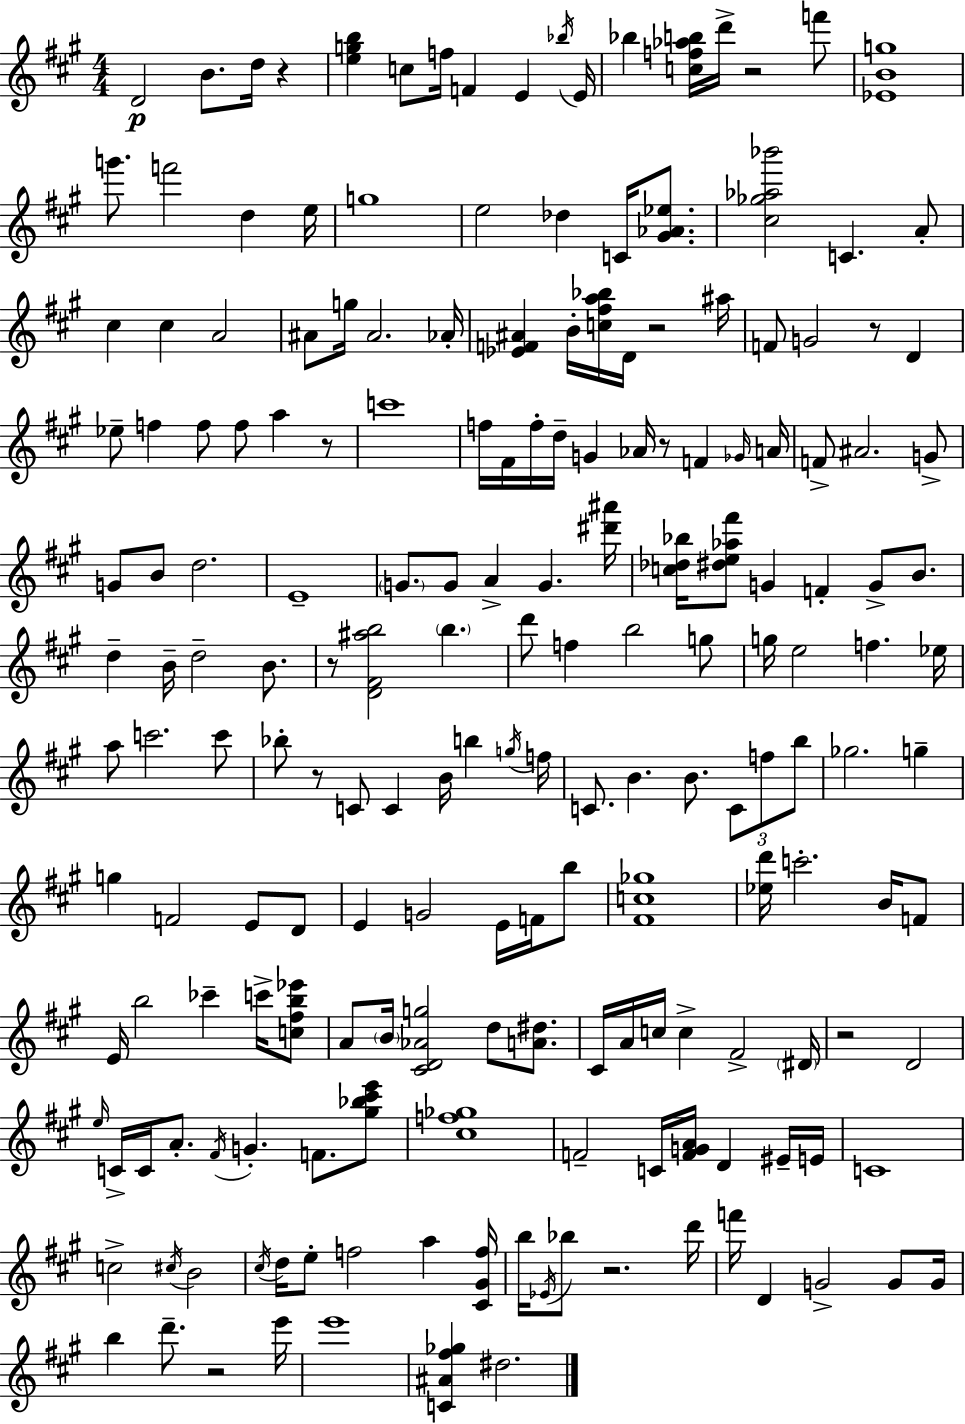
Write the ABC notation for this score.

X:1
T:
M:4/4
L:1/8
K:A
!p!D4 B3/2 d/2 z2 | [e=gb]2 =c =f/2 =F2 E2 {/_b/2} E/2 | _b2 [=c=f_a=b]/2 !accent!d'/2 z4 =f' | [_EB=g]8 |
=g'3/2 =f'4 d2 e/2 | =g8 | e4 _d2 =C/2 [G_A_e]3/2 | [c_g_a_b']4 =C3 .=A |
c2 c2 A4 | ^A =g/2 ^A6 ._A/2 | [_E=F^A]2 .B/2 [=c^f=a_b]/2 D/2 z4 ^a/2 | =F =G4 z D2 |
!tenuto!_e =f2 =f =f a2 z | =c'8 | =f/2 ^F/2 .=f/2 !tenuto!d/2 =G2 _A/2 z =F2 {_G/2} =A/2 | !accent!=F ^A6 !accent!=G |
=G B d6 | !tenuto!E8 | =G3/2 =G !accent!A2 =G3 [^d'^a']/2 | [=c_d_b]/2 [^de_af'] =G2 .=F2 !accent!=G =B3/2 |
!tenuto!d2 !tenuto!B/2 !tenuto!d4 B3/2 | z [DF^ab]4 b3 | d' =f2 b4 =g | =g/2 e4 =f3 _e/2 |
a =c'6 =c' | ._b z =C =C2 =B/2 =b2 {/=g/2} =f/2 | =C3/2 B3 B3/2 (3=C =f b | _g6 !tenuto!=g2 |
=g2 =F4 E D | E2 =G4 E/2 =F/2 b | [F=c_g]8 | [_ed']/2 .=c'6 B/2 =F |
E/2 b4 !tenuto!_c'2 !accent!=c'/2 [=cfb_e'] | A B/2 [CD_A=g]4 d [=A^d]3/2 | C/2 A/2 =c/2 !accent!=c2 !accent!F4 ^D/2 | z4 D4 |
{e/2} !accent!=C/2 =C/2 .A3/2 {/F/2} .=G3 =F3/2 [^g_b^c'e'] | [c=f_g]8 | !tenuto!=F4 =C/2 [=F=GA]/2 D2 !tenuto!^E/2 =E/2 | =C8 |
!accent!=c4 {/^c/2} B4 | {/c/2} d/2 .e =f4 a2 [CG=f]/2 | b/2 {/_E/2} _b z6 d'/2 | =f'/2 D2 !accent!=G4 =G =G/2 |
b2 !tenuto!d'3/2 z4 e'/2 | e'8 | [=C^Af_g]2 ^d6 |]